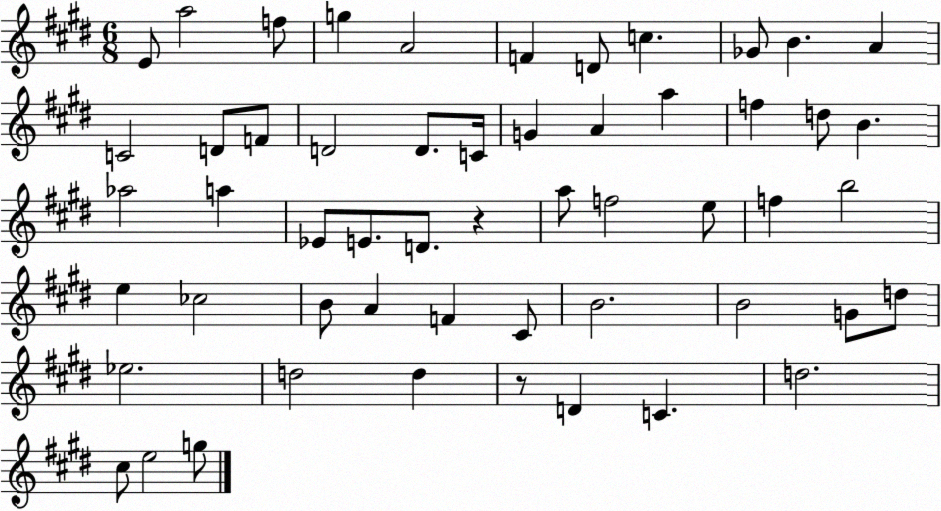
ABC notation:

X:1
T:
M:6/8
L:1/8
K:E
E a4 =f | =g2 A4 | =F2 =D =c3 | _G B3 A2 |
=C4 =D =F | =D4 =D3/2 =C/2 | =G2 A2 a2 | =f2 =d B3 |
_a4 =a2 | _E =E3/2 =D3/2 z2 | a =f4 e | =f2 b4 |
e2 _c4 | B A2 =F2 C | B6 | B4 =G =d |
_e6 | =d4 =d2 | z =D2 =C3 | =d6 |
c e4 =g |]